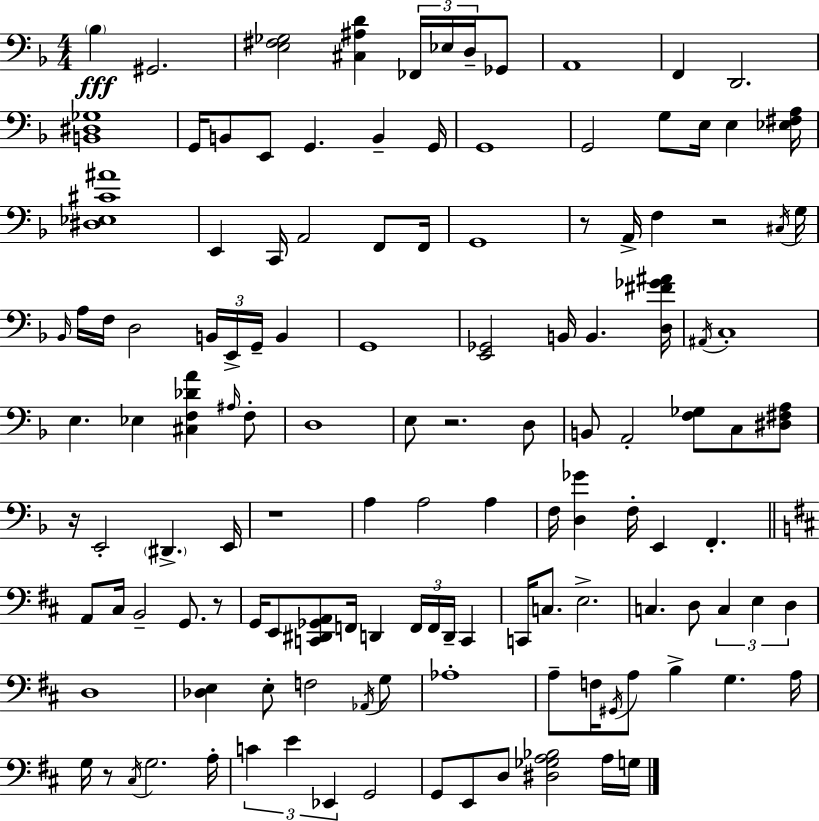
{
  \clef bass
  \numericTimeSignature
  \time 4/4
  \key f \major
  \parenthesize bes4\fff gis,2. | <e fis ges>2 <cis ais d'>4 \tuplet 3/2 { fes,16 ees16 d16-- } ges,8 | a,1 | f,4 d,2. | \break <b, dis ges>1 | g,16 b,8 e,8 g,4. b,4-- g,16 | g,1 | g,2 g8 e16 e4 <ees fis a>16 | \break <dis ees cis' ais'>1 | e,4 c,16 a,2 f,8 f,16 | g,1 | r8 a,16-> f4 r2 \acciaccatura { cis16 } g16 | \break \grace { bes,16 } a16 f16 d2 \tuplet 3/2 { b,16 e,16-> g,16-- } b,4 | g,1 | <e, ges,>2 b,16 b,4. <d fis' ges' ais'>16 | \acciaccatura { ais,16 } c1-. | \break e4. ees4 <cis f des' a'>4 \grace { ais16 } f8-. | d1 | e8 r2. d8 | b,8 a,2-. <f ges>8 c8 <dis fis a>8 | \break r16 e,2-. \parenthesize dis,4.-> e,16 | r1 | a4 a2 a4 | f16 <d ges'>4 f16-. e,4 f,4.-. | \break \bar "||" \break \key d \major a,8 cis16 b,2-- g,8. r8 | g,16 e,8 <c, dis, ges, a,>8 f,16 d,4 \tuplet 3/2 { f,16 f,16 d,16-- } c,4 | c,16 c8. e2.-> | c4. d8 \tuplet 3/2 { c4 e4 d4 } | \break d1 | <des e>4 e8-. f2 \acciaccatura { aes,16 } g8 | aes1-. | a8-- f16 \acciaccatura { gis,16 } a8 b4-> g4. a16 | \break g16 r8 \acciaccatura { cis16 } g2. a16-. | \tuplet 3/2 { c'4 e'4 ees,4 } g,2 | g,8 e,8 d8 <dis ges a bes>2 a16 g16 | \bar "|."
}